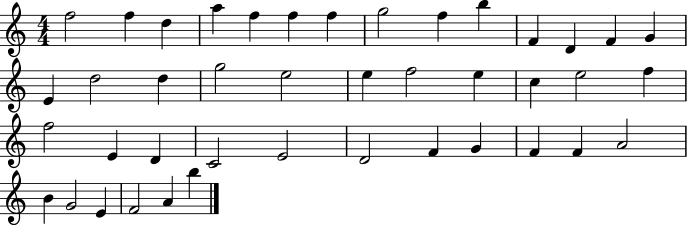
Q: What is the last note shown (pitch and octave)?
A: B5